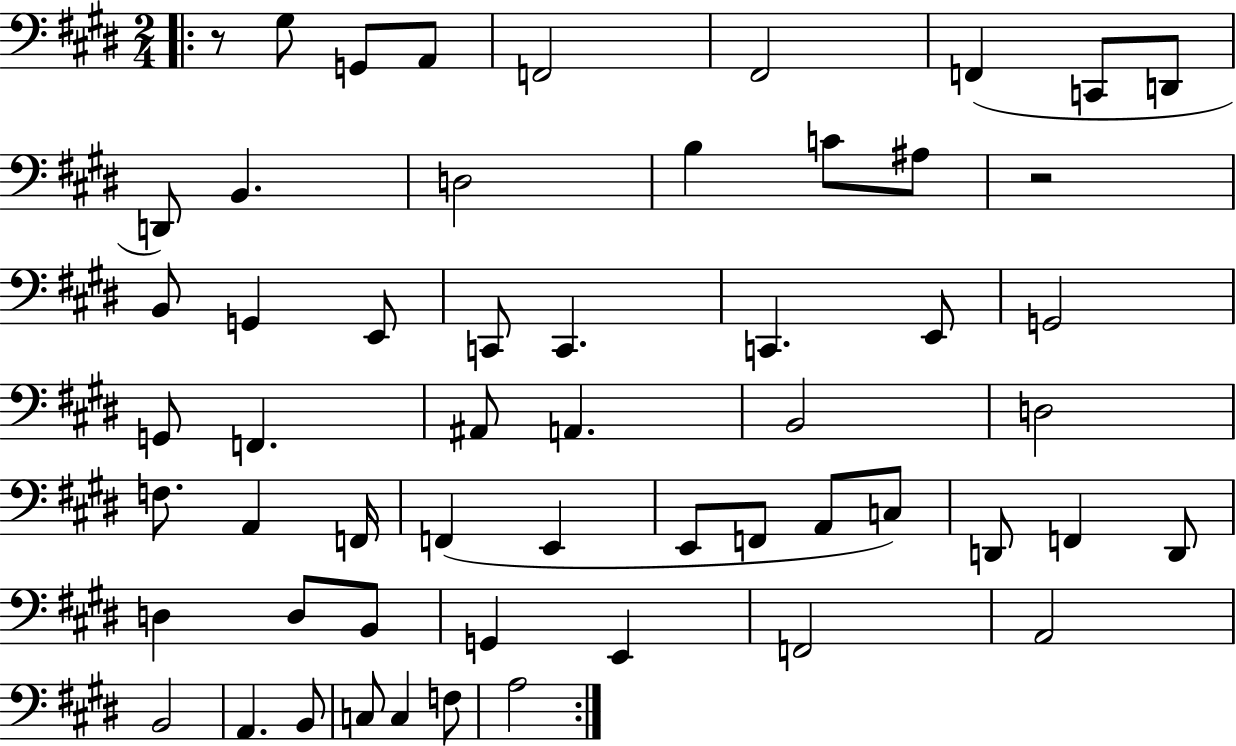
{
  \clef bass
  \numericTimeSignature
  \time 2/4
  \key e \major
  \repeat volta 2 { \bar ".|:" r8 gis8 g,8 a,8 | f,2 | fis,2 | f,4( c,8 d,8 | \break d,8) b,4. | d2 | b4 c'8 ais8 | r2 | \break b,8 g,4 e,8 | c,8 c,4. | c,4. e,8 | g,2 | \break g,8 f,4. | ais,8 a,4. | b,2 | d2 | \break f8. a,4 f,16 | f,4( e,4 | e,8 f,8 a,8 c8) | d,8 f,4 d,8 | \break d4 d8 b,8 | g,4 e,4 | f,2 | a,2 | \break b,2 | a,4. b,8 | c8 c4 f8 | a2 | \break }
}